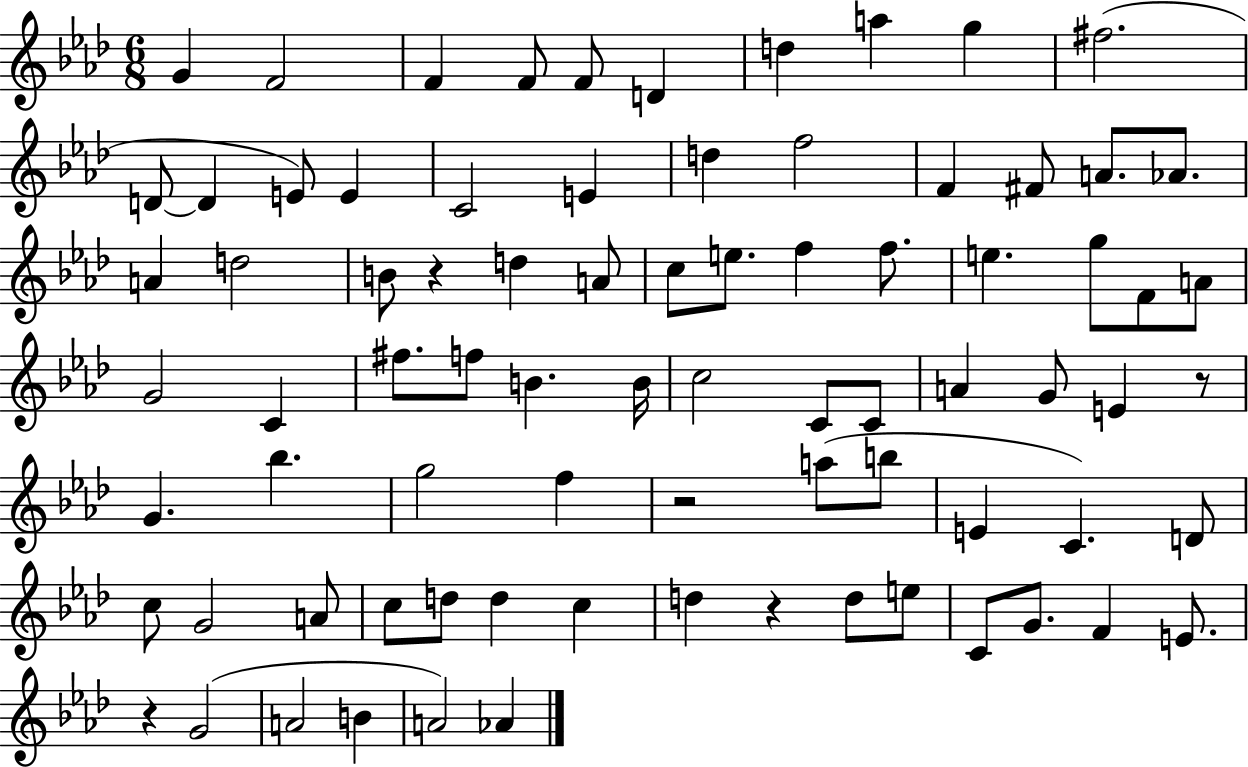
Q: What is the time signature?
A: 6/8